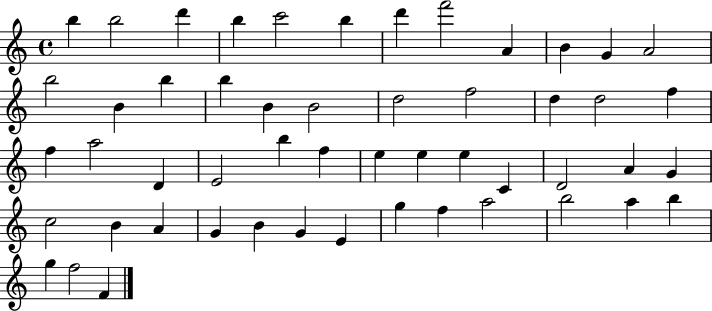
B5/q B5/h D6/q B5/q C6/h B5/q D6/q F6/h A4/q B4/q G4/q A4/h B5/h B4/q B5/q B5/q B4/q B4/h D5/h F5/h D5/q D5/h F5/q F5/q A5/h D4/q E4/h B5/q F5/q E5/q E5/q E5/q C4/q D4/h A4/q G4/q C5/h B4/q A4/q G4/q B4/q G4/q E4/q G5/q F5/q A5/h B5/h A5/q B5/q G5/q F5/h F4/q